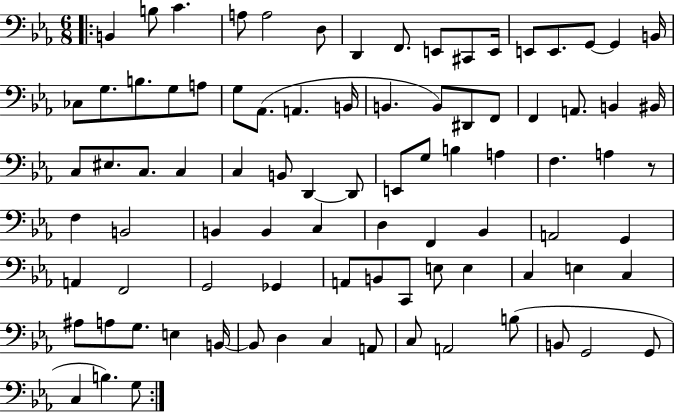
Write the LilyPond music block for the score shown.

{
  \clef bass
  \numericTimeSignature
  \time 6/8
  \key ees \major
  \repeat volta 2 { \bar ".|:" b,4 b8 c'4. | a8 a2 d8 | d,4 f,8. e,8 cis,8 e,16 | e,8 e,8. g,8~ g,4 b,16 | \break ces8 g8. b8. g8 a8 | g8 aes,8.( a,4. b,16 | b,4. b,8) dis,8 f,8 | f,4 a,8. b,4 bis,16 | \break c8 eis8. c8. c4 | c4 b,8 d,4~ d,8 | e,8 g8 b4 a4 | f4. a4 r8 | \break f4 b,2 | b,4 b,4 c4 | d4 f,4 bes,4 | a,2 g,4 | \break a,4 f,2 | g,2 ges,4 | a,8 b,8 c,8 e8 e4 | c4 e4 c4 | \break ais8 a8 g8. e4 b,16~ | b,8 d4 c4 a,8 | c8 a,2 b8( | b,8 g,2 g,8 | \break c4 b4.) g8 | }
}